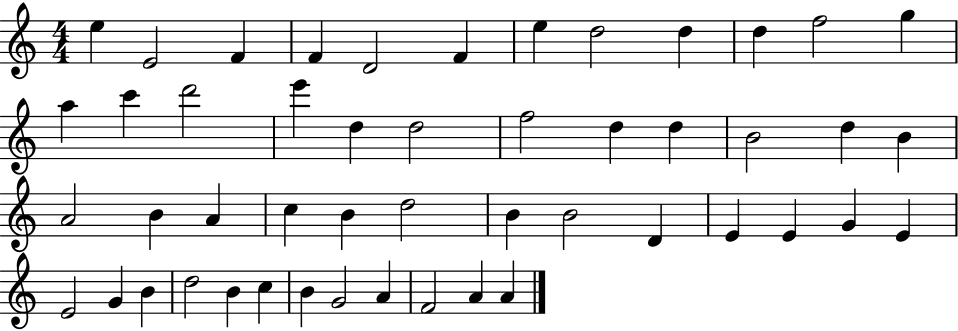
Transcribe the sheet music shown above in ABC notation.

X:1
T:
M:4/4
L:1/8
K:C
e2 E4 F2 | F2 D4 F2 | e2 d4 d2 | d2 f4 g2 |
a2 c'2 d'4 | e'2 d2 d4 | f4 d2 d2 | B4 d2 B2 |
A4 B2 A2 | c2 B2 d4 | B2 B4 D2 | E2 E2 G2 E2 |
E4 G2 B2 | d4 B2 c2 | B2 G4 A2 | F4 A2 A2 |]